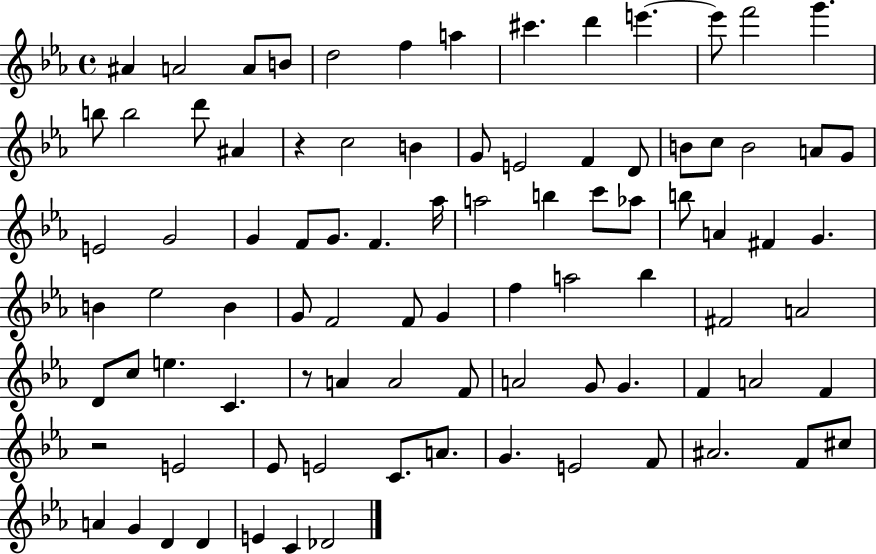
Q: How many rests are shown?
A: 3